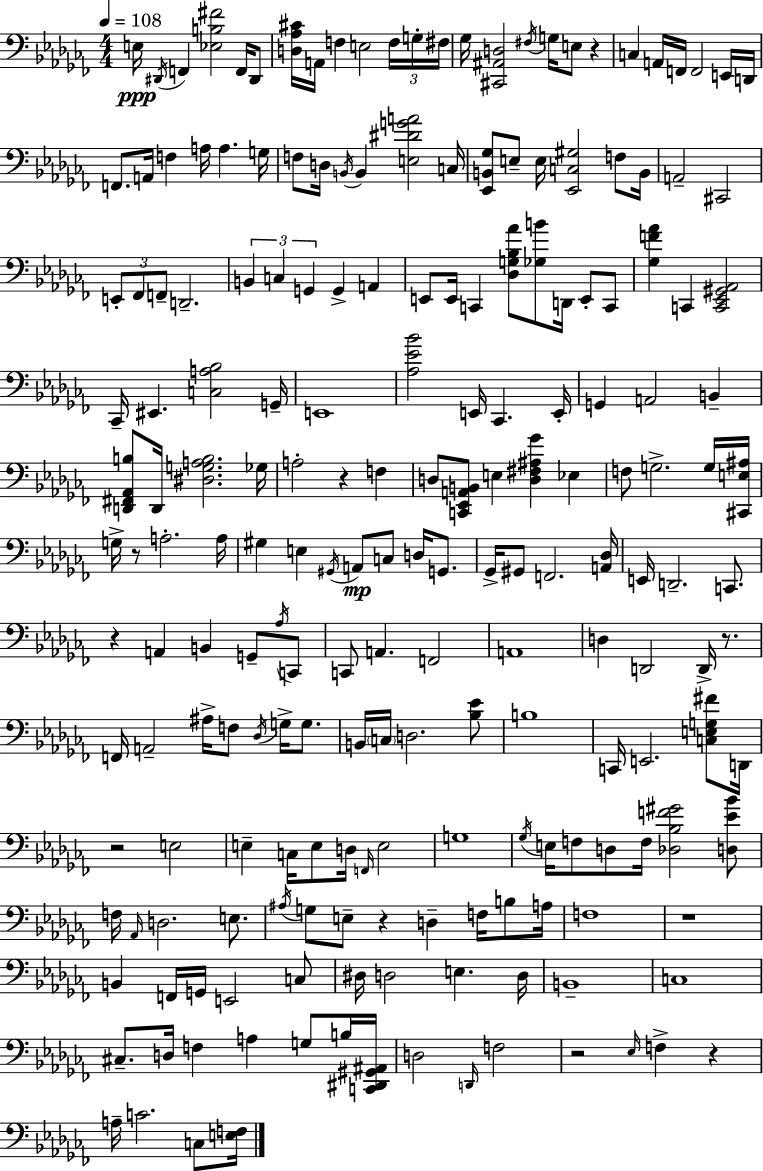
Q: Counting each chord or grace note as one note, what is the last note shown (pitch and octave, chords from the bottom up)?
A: [E3,F3]